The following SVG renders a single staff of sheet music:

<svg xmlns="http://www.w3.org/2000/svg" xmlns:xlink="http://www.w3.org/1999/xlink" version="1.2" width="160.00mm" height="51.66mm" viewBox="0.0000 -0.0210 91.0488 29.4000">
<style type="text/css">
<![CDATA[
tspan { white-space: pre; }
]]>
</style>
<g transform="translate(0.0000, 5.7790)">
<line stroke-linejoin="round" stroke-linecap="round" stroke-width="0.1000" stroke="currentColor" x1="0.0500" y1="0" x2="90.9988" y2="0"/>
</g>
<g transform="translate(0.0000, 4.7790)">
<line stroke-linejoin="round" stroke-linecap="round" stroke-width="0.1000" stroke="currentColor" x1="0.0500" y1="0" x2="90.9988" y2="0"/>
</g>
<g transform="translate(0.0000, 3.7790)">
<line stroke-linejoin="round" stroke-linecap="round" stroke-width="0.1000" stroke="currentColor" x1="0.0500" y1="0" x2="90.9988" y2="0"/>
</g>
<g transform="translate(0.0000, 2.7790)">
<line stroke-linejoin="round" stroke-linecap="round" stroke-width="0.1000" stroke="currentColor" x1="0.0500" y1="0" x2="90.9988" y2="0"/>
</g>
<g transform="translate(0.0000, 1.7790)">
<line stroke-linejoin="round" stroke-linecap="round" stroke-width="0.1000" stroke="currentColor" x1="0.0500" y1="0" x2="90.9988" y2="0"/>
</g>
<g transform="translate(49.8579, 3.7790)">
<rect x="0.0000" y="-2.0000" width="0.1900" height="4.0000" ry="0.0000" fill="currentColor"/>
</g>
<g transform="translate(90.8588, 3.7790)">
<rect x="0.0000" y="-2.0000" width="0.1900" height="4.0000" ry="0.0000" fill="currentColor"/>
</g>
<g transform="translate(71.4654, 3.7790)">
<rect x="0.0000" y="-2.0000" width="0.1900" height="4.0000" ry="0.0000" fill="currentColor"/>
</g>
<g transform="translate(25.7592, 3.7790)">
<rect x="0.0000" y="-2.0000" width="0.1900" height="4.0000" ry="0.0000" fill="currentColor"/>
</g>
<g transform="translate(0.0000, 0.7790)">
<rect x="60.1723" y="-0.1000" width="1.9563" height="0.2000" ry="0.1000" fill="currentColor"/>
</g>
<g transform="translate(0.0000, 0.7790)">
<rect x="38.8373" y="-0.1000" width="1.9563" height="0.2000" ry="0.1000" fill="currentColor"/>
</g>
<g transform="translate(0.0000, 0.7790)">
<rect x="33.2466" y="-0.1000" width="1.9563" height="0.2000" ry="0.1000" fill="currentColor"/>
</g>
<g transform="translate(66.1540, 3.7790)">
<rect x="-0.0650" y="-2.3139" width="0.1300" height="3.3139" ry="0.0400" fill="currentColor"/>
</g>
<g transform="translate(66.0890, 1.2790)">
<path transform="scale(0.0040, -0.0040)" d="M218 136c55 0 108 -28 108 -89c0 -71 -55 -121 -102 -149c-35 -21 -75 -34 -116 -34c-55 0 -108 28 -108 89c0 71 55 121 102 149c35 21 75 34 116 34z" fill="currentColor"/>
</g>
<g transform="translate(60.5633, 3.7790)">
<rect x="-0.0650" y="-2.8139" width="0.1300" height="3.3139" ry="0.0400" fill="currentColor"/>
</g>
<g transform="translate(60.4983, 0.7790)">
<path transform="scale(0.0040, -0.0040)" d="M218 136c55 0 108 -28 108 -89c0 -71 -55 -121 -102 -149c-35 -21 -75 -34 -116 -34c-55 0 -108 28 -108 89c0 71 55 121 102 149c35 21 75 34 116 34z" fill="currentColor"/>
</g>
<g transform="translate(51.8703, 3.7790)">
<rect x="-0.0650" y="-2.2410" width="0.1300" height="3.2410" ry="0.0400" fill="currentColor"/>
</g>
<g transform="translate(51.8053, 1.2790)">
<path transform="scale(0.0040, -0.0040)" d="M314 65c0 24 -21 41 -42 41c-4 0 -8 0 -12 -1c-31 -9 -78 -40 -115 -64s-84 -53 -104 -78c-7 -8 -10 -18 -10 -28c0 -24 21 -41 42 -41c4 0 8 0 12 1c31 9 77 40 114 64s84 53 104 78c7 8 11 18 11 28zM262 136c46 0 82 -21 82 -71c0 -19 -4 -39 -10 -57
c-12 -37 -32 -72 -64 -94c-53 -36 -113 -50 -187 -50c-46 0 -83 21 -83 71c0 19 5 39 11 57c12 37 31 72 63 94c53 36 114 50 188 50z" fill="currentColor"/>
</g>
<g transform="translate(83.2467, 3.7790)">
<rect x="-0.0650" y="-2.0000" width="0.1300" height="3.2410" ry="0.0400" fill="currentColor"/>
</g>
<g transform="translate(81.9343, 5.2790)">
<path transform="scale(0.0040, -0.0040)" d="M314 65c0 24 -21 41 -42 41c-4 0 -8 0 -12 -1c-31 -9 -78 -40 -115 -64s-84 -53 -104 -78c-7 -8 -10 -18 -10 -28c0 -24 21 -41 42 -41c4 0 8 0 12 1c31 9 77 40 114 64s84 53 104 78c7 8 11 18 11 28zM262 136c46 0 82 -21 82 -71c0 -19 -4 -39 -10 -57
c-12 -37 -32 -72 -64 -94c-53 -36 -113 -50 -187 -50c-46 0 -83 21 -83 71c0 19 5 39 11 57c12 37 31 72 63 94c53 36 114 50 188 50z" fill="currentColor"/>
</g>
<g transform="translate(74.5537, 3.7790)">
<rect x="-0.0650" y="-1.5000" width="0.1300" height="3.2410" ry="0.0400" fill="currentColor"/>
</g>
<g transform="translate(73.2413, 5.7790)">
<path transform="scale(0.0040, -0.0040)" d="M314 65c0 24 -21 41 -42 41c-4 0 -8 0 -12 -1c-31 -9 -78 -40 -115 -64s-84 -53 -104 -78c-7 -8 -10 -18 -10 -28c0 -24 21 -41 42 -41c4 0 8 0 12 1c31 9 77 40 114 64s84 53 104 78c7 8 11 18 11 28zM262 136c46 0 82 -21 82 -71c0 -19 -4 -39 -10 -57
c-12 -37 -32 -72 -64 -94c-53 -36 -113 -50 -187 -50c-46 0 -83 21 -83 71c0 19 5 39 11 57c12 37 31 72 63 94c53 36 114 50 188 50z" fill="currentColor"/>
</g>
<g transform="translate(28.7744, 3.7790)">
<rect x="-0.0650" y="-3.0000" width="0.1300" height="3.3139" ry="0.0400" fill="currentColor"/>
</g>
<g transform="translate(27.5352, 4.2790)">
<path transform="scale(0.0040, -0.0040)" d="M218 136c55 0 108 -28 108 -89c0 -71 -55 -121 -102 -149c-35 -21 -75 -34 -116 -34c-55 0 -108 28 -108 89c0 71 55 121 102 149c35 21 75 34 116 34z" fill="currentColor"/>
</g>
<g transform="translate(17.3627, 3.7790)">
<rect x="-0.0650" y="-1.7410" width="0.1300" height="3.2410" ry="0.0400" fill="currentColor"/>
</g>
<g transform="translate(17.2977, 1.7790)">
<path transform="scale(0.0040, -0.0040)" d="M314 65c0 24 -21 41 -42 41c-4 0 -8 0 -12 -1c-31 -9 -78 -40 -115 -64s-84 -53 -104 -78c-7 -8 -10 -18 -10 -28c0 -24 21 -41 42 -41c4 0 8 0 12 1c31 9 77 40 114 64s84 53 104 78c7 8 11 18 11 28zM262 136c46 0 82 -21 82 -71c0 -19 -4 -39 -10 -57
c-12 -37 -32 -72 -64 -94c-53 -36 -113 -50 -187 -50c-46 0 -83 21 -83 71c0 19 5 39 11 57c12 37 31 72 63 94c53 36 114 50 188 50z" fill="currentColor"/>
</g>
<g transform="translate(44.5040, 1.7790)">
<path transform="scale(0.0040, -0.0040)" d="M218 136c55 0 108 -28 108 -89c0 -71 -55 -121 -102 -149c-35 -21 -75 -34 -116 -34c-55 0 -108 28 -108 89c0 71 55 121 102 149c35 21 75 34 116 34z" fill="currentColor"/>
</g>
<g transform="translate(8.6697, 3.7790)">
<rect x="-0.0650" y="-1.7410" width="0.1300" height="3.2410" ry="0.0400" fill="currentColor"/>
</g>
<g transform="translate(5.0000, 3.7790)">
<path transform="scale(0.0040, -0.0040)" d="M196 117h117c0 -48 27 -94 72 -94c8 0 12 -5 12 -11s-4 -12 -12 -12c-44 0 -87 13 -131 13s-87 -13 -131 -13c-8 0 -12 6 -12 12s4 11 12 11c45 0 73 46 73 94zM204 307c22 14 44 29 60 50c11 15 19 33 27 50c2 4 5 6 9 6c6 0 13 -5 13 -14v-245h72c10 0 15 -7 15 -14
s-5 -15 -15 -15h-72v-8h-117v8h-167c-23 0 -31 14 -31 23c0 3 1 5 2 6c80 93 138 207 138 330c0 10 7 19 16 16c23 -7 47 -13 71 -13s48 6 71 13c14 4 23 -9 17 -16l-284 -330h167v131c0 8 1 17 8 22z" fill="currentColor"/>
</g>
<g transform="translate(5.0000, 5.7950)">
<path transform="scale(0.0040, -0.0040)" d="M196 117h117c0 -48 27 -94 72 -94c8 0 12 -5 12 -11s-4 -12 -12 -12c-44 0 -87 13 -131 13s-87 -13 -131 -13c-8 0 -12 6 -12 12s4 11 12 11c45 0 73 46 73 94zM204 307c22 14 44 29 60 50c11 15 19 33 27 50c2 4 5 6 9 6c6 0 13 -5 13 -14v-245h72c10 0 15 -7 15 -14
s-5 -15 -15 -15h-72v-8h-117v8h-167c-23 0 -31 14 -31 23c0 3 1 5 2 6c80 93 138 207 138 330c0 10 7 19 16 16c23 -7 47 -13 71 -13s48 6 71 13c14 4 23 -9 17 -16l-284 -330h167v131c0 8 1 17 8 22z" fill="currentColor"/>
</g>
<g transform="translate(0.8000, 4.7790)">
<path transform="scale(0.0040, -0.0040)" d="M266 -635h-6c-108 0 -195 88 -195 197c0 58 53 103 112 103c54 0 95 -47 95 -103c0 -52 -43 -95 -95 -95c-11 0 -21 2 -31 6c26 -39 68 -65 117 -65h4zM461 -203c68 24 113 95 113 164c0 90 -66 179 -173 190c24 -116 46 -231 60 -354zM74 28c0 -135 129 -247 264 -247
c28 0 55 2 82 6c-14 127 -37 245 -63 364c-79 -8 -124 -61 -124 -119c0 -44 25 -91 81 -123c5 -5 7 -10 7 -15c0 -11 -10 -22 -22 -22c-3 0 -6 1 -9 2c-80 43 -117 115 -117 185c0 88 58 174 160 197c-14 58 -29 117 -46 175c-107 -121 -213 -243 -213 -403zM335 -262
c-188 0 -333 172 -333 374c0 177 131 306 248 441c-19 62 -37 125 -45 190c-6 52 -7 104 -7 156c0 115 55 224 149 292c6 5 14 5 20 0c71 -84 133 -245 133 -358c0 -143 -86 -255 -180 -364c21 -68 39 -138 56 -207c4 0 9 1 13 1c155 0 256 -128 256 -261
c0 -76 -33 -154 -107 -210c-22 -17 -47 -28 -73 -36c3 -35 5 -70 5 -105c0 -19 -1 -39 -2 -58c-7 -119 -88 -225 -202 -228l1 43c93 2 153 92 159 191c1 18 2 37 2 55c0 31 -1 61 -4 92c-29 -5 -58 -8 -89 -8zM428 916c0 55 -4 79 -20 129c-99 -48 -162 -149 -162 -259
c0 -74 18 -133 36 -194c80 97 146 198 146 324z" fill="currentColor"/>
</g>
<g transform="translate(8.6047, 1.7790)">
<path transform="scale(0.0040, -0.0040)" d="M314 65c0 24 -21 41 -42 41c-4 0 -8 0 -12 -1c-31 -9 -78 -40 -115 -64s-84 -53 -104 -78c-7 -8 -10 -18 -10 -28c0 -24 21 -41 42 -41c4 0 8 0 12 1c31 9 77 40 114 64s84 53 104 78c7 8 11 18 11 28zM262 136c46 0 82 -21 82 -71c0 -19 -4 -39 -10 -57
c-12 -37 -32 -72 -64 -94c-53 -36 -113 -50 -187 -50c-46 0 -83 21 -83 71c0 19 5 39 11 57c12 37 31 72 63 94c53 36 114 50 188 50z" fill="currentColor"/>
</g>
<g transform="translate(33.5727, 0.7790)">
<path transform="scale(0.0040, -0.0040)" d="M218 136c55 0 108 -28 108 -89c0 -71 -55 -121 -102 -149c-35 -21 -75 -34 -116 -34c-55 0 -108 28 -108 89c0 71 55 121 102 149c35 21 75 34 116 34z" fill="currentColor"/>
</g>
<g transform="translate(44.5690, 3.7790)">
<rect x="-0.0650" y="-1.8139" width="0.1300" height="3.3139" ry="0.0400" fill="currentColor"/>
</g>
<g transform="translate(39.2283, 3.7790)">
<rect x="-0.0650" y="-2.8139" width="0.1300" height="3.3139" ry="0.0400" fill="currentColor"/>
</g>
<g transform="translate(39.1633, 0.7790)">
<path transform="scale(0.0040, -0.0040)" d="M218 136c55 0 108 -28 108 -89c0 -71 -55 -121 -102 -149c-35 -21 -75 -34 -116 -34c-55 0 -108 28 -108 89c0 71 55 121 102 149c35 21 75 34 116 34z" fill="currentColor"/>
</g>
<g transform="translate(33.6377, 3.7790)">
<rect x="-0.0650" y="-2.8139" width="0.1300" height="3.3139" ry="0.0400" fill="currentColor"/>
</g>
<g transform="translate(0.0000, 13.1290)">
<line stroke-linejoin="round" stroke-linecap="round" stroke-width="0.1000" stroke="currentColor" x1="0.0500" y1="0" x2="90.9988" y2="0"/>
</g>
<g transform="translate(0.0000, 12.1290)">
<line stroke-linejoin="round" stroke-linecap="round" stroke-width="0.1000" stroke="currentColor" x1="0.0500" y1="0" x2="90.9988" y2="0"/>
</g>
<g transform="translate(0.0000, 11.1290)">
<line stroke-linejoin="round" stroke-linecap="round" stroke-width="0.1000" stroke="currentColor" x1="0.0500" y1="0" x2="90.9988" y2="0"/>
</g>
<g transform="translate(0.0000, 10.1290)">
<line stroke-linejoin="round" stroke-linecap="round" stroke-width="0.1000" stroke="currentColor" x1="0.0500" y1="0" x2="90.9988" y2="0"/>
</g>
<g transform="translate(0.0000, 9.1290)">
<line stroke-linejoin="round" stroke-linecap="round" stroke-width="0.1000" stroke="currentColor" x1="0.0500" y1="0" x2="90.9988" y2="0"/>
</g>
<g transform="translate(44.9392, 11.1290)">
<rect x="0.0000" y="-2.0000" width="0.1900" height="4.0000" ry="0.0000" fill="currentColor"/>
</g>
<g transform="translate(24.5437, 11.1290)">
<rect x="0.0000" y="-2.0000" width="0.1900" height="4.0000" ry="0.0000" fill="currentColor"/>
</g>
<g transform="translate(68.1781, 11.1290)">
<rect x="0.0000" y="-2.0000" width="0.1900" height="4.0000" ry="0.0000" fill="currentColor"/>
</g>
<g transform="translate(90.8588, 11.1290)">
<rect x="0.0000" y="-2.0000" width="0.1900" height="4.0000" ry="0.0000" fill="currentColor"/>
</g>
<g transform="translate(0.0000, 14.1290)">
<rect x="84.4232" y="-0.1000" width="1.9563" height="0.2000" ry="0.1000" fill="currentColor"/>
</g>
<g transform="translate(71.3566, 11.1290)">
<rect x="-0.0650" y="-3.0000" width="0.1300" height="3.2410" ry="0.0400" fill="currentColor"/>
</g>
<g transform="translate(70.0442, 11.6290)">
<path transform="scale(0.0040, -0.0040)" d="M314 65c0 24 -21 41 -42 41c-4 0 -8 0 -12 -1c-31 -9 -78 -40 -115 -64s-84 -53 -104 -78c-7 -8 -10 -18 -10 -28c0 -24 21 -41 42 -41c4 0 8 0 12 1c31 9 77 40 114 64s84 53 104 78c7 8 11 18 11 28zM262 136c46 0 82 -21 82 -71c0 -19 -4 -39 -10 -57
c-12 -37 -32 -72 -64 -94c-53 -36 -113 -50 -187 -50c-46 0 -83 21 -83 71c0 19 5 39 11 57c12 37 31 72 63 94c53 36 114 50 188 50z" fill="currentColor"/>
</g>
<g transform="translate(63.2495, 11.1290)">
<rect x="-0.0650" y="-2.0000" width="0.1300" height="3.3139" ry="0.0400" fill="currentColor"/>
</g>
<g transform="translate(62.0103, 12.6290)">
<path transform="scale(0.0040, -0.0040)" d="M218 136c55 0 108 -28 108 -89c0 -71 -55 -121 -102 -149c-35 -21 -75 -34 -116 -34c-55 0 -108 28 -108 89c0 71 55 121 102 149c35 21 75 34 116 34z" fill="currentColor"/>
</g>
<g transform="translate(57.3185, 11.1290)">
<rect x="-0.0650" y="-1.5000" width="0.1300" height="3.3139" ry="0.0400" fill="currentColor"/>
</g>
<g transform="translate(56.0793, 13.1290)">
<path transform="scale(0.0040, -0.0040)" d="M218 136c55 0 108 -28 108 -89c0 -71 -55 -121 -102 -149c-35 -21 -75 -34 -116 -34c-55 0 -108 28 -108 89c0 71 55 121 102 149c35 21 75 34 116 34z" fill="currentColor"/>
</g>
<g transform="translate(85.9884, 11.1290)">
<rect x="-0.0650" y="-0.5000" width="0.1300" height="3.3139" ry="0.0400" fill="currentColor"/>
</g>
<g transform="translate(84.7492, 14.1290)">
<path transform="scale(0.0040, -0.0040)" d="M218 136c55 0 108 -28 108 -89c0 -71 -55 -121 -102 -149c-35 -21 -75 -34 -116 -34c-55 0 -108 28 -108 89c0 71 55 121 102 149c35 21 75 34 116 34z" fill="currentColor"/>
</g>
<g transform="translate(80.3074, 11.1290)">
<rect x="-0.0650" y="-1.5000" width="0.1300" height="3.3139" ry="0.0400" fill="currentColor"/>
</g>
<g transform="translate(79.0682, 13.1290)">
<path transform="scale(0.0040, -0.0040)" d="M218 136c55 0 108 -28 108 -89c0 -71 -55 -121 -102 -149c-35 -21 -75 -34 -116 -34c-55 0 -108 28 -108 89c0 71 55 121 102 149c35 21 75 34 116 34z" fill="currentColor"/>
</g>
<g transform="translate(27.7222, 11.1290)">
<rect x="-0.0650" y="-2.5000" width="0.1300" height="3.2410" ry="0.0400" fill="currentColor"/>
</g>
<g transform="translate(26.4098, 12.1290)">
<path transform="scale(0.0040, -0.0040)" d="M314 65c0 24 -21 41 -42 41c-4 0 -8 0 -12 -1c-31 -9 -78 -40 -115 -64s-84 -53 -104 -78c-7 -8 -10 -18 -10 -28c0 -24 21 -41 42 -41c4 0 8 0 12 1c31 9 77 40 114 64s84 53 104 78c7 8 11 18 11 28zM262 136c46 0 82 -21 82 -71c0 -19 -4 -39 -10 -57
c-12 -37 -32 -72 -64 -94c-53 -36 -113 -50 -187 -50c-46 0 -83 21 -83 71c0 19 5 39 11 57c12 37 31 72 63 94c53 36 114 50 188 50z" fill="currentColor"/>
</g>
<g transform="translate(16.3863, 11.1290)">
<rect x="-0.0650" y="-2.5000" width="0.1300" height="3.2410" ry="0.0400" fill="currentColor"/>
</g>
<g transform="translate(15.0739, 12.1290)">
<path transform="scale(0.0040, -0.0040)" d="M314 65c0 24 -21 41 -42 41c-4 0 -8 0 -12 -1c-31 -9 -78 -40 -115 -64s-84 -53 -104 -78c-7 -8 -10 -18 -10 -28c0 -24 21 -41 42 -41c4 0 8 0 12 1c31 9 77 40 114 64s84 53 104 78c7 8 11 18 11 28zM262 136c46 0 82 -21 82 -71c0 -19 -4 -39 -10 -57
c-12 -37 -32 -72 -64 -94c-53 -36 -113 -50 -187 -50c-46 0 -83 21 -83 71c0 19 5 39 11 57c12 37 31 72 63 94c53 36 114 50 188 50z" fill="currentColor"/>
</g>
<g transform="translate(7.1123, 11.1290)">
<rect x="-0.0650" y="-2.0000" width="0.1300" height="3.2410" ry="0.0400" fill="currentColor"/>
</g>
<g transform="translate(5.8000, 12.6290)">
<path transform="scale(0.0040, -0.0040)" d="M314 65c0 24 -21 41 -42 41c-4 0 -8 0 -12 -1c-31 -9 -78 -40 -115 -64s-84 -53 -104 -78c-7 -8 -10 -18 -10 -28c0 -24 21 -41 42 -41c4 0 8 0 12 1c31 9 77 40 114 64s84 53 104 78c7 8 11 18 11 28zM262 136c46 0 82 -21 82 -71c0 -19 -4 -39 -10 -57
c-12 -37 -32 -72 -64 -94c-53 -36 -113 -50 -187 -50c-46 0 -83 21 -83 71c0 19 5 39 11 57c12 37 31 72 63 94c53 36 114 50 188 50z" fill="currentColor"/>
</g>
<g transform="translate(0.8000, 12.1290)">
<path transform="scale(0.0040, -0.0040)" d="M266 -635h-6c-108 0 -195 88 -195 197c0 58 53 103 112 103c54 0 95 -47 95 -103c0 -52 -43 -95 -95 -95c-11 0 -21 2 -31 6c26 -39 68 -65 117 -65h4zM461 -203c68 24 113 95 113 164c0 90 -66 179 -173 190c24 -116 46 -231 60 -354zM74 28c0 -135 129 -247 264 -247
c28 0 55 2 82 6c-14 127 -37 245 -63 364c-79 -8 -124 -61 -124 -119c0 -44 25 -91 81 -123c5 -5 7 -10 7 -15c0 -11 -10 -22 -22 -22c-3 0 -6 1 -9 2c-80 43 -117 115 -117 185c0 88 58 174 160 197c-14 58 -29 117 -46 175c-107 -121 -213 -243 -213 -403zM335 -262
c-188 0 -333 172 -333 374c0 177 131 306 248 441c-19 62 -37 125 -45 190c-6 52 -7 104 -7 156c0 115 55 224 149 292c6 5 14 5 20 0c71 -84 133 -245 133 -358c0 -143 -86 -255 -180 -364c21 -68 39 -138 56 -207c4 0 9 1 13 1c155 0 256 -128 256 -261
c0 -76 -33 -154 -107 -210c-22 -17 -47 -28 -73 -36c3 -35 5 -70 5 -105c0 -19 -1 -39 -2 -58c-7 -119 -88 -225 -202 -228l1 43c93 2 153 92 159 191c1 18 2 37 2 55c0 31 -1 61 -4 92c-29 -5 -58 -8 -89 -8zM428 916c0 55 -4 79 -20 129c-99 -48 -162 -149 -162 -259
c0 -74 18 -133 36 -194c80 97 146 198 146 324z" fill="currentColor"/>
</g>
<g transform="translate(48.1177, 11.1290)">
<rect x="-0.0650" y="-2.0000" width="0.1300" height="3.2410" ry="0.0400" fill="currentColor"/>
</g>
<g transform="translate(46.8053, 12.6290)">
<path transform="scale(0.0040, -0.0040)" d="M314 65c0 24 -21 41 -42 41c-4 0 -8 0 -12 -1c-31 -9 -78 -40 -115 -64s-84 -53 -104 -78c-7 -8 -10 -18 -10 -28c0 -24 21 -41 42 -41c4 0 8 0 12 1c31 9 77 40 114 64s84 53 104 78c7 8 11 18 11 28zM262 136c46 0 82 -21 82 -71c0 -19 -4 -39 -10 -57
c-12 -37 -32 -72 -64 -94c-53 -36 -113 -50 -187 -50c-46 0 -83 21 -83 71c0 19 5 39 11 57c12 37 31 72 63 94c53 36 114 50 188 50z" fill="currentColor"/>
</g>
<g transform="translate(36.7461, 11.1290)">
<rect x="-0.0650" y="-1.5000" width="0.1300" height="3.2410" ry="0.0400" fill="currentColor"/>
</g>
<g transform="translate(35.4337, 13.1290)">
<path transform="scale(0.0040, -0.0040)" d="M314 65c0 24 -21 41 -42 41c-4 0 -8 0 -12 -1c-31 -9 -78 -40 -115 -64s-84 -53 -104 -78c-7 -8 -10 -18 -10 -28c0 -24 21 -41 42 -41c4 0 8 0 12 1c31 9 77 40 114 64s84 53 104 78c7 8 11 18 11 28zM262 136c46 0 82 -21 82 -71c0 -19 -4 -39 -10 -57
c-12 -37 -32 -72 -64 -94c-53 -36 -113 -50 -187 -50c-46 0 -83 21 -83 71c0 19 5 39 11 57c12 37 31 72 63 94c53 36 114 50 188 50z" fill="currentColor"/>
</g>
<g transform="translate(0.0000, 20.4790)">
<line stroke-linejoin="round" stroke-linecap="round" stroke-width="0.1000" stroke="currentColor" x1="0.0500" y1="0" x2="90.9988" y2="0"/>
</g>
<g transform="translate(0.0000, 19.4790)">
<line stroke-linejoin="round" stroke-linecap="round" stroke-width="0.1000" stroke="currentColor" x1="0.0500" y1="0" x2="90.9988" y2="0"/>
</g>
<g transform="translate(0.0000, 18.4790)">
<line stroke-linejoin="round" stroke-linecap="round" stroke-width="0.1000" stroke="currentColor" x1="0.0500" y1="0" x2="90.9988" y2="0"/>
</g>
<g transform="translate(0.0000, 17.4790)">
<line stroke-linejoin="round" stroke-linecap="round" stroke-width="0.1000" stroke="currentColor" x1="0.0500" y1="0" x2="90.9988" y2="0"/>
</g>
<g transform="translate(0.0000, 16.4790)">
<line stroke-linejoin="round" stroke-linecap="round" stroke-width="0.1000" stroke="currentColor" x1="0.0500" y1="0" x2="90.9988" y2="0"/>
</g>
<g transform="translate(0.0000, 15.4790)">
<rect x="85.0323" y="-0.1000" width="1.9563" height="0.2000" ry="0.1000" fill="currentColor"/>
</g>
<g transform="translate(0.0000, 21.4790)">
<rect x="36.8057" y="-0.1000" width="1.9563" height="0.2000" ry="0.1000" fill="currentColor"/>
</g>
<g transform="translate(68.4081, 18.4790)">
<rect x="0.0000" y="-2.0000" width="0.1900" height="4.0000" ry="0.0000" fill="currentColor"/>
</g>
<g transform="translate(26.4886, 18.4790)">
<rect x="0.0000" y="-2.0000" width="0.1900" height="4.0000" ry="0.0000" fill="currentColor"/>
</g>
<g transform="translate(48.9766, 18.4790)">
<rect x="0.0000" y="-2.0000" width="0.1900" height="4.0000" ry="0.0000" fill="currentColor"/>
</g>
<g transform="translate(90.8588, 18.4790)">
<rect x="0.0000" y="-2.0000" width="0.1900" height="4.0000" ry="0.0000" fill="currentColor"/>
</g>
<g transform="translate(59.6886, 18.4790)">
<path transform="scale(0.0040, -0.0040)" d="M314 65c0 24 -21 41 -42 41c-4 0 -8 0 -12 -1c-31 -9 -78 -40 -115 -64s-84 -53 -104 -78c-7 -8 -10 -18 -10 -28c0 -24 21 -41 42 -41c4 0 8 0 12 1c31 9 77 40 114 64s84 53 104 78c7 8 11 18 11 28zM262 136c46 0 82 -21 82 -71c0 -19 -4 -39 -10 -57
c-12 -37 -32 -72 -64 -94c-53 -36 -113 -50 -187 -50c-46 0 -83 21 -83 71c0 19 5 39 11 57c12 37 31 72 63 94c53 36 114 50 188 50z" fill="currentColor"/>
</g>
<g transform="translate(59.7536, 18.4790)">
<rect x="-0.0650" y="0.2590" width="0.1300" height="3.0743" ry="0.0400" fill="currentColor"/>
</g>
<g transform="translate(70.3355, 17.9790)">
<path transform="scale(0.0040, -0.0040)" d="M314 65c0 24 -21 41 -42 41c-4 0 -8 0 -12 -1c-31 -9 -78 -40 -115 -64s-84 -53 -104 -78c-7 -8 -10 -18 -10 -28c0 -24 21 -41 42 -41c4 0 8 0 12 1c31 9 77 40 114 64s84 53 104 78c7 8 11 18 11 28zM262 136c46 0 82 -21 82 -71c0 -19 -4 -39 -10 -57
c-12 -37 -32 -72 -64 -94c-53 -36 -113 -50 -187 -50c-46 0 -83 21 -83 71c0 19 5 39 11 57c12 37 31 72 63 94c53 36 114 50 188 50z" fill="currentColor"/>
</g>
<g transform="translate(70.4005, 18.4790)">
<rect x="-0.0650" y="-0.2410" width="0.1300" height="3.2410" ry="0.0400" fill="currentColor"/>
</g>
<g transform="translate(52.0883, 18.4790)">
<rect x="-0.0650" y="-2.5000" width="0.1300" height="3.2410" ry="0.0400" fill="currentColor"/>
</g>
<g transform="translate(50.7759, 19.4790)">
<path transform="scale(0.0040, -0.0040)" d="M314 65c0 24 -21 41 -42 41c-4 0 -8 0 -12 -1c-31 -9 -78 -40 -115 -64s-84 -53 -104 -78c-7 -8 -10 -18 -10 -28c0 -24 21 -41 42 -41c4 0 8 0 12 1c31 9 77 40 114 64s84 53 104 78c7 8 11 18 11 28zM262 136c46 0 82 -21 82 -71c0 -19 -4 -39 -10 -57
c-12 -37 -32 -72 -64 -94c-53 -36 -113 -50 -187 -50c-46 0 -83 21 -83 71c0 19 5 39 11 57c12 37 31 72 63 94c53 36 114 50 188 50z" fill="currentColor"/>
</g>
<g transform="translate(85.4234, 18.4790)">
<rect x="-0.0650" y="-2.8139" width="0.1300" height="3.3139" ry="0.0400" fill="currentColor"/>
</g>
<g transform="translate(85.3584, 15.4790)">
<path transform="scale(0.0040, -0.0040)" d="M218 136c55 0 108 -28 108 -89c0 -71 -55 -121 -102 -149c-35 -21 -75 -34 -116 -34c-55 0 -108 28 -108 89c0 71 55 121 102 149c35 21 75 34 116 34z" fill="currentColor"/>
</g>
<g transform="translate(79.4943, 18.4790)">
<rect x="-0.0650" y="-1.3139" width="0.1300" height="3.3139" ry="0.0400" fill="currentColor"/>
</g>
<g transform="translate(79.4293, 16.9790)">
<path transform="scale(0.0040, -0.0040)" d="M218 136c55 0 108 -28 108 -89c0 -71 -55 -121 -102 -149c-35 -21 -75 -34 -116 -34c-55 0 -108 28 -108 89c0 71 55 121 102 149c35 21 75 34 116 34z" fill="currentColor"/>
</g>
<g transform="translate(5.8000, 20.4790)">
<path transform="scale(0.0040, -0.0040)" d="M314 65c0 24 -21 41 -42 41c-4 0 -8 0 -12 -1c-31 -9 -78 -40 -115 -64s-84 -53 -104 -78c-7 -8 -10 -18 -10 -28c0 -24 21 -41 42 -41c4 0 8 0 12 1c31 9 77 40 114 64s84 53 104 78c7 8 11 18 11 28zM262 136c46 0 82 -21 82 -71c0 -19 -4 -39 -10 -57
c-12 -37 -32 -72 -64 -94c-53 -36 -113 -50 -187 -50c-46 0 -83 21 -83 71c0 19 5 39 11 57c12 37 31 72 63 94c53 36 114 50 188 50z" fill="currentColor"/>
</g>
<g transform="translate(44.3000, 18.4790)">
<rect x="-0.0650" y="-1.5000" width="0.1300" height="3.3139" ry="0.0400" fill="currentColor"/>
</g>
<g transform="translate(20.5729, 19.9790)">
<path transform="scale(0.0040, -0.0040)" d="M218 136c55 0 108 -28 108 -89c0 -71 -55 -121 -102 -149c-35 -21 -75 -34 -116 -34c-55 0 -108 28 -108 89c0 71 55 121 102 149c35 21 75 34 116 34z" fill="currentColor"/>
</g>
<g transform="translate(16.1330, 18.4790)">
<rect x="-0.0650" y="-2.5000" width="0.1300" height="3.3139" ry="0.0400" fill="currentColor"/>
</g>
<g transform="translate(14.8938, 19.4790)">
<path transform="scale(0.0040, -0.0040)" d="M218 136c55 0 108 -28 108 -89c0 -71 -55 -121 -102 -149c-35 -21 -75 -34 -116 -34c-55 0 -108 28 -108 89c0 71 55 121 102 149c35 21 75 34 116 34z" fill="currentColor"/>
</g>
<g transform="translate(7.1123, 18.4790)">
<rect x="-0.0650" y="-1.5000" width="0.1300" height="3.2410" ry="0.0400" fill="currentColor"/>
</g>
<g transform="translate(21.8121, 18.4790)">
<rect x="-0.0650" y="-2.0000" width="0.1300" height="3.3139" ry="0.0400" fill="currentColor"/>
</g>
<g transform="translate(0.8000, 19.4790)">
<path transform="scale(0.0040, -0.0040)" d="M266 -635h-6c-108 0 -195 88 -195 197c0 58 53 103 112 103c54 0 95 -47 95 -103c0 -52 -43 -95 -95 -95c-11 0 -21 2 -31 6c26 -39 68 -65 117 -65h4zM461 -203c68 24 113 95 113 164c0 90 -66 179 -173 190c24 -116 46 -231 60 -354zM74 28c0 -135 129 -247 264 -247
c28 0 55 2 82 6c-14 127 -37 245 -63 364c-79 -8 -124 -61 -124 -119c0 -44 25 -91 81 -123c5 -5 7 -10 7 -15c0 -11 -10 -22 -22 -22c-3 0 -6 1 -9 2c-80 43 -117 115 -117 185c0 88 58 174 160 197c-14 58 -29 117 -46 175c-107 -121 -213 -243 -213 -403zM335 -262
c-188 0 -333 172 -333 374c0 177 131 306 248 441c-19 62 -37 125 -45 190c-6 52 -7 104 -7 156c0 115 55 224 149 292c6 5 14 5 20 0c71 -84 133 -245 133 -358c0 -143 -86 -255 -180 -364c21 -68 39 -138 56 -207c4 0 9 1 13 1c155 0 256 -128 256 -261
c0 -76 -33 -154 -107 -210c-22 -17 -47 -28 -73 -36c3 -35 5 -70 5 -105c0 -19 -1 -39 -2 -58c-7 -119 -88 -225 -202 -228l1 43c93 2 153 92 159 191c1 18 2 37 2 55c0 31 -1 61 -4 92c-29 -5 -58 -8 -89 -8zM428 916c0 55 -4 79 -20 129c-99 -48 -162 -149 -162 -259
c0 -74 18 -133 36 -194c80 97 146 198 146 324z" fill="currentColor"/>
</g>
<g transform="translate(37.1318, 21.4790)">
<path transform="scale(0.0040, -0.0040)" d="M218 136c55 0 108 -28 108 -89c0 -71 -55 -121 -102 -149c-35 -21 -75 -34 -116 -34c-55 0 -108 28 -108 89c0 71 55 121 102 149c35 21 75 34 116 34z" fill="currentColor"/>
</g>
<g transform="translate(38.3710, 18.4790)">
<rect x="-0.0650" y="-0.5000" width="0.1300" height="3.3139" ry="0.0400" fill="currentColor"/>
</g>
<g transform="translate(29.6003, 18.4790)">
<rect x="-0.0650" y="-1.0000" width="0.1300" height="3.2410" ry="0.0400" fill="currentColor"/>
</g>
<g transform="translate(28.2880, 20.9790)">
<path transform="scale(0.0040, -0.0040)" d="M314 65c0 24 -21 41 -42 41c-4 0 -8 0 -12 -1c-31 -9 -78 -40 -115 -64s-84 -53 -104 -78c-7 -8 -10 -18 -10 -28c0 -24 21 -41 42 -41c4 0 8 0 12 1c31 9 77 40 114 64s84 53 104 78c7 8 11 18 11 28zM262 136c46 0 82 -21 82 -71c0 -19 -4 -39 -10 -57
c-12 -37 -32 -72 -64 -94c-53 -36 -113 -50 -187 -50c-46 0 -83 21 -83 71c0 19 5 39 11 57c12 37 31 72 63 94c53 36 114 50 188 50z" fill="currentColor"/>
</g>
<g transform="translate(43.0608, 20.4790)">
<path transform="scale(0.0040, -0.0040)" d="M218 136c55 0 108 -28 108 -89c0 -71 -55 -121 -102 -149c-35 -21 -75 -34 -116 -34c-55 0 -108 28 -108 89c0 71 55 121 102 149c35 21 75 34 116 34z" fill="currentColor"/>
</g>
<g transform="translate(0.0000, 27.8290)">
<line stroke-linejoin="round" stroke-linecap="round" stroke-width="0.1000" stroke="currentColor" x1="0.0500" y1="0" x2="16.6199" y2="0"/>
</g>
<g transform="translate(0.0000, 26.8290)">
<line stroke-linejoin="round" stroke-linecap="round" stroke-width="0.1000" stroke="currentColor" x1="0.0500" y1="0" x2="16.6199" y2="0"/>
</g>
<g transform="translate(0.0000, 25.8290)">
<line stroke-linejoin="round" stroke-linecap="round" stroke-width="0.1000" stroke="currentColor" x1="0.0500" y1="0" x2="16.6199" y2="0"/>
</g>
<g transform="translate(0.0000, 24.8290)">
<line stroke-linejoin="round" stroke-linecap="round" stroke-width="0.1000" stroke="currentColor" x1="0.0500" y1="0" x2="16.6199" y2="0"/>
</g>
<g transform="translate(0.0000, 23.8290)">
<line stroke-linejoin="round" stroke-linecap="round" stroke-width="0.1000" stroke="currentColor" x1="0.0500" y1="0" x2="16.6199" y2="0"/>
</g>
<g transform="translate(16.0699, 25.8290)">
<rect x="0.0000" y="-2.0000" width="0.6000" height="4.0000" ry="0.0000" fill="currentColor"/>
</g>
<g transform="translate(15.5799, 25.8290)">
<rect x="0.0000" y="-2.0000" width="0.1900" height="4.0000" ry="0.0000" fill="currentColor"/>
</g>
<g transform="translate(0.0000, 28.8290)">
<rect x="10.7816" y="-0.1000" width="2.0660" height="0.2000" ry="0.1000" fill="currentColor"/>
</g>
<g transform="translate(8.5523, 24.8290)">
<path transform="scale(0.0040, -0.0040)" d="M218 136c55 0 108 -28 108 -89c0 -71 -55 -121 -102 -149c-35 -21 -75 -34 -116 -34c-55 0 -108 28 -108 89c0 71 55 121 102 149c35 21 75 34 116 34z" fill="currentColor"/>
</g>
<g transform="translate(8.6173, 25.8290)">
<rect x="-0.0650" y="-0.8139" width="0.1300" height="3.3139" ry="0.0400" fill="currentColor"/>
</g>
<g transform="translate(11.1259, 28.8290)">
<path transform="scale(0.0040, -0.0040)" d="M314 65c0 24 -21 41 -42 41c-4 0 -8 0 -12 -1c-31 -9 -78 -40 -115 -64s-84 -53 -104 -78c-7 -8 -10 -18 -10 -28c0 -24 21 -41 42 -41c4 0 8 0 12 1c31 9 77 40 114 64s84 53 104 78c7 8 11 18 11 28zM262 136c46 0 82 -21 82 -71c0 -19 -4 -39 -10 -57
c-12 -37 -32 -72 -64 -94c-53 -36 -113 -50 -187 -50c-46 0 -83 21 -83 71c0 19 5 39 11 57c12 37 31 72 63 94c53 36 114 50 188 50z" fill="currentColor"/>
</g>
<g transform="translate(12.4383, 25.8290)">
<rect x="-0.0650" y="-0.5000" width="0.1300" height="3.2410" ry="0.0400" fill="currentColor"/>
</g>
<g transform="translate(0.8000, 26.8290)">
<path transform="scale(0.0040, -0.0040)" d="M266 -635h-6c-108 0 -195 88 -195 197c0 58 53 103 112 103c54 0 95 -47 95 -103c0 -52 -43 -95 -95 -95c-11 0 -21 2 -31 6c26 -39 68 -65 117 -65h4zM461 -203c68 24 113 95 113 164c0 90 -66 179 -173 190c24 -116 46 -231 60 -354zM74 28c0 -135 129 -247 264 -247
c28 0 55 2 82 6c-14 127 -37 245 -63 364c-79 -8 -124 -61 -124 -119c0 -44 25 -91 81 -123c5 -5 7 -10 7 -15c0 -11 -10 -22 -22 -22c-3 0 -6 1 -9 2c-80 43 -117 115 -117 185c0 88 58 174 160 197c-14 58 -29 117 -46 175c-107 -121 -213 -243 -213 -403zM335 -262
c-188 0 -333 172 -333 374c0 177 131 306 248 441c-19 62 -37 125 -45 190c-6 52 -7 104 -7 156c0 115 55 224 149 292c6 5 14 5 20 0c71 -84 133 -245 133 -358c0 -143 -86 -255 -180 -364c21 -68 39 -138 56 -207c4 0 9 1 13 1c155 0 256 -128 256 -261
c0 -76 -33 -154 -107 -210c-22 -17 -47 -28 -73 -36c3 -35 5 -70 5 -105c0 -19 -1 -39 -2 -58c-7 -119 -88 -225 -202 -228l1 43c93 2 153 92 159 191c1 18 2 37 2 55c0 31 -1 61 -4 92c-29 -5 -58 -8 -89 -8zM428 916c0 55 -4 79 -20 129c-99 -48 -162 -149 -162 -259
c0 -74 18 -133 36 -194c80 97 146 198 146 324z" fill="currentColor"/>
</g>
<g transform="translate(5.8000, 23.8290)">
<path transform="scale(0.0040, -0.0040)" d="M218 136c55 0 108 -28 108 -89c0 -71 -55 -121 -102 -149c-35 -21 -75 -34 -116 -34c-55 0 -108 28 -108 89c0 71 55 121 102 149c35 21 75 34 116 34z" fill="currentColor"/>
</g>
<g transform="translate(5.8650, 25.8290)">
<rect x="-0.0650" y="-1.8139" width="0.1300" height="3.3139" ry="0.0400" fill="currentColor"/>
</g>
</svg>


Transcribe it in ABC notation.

X:1
T:
M:4/4
L:1/8
K:C
f4 f4 | A2 a2 a2 f2 | g4 a2 g2 | E4 F4 |
F4 G4 | G4 E4 | F4 E2 F2 | A4 E2 C2 |
E4 G2 F2 | D4 C2 E2 | G4 B4 | c4 e2 a2 |
f2 d2 C4 |]